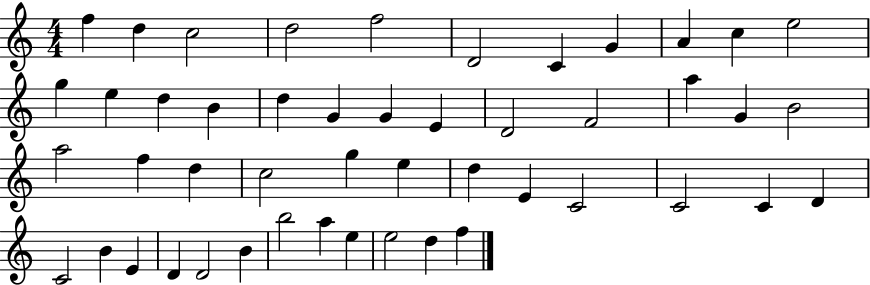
{
  \clef treble
  \numericTimeSignature
  \time 4/4
  \key c \major
  f''4 d''4 c''2 | d''2 f''2 | d'2 c'4 g'4 | a'4 c''4 e''2 | \break g''4 e''4 d''4 b'4 | d''4 g'4 g'4 e'4 | d'2 f'2 | a''4 g'4 b'2 | \break a''2 f''4 d''4 | c''2 g''4 e''4 | d''4 e'4 c'2 | c'2 c'4 d'4 | \break c'2 b'4 e'4 | d'4 d'2 b'4 | b''2 a''4 e''4 | e''2 d''4 f''4 | \break \bar "|."
}